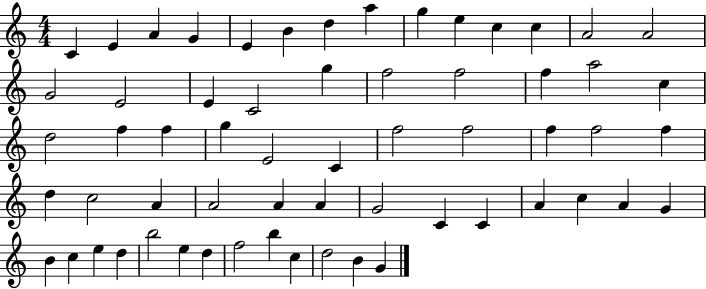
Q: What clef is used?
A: treble